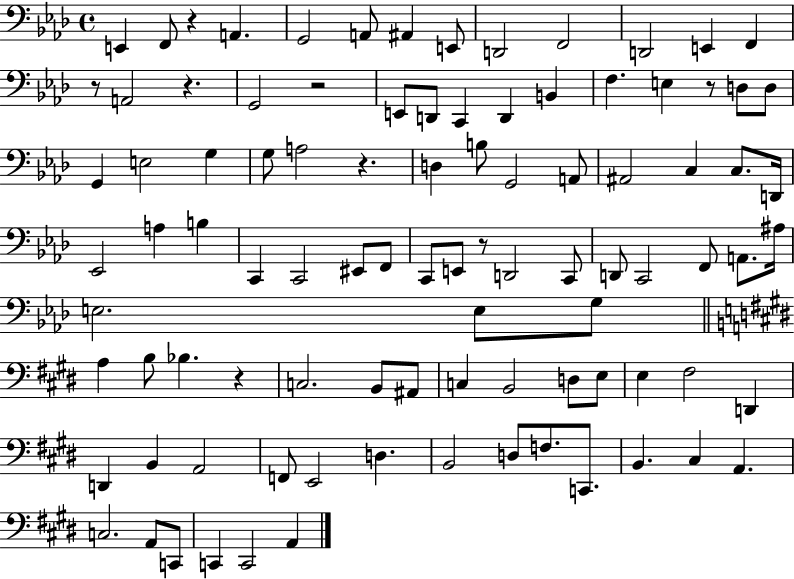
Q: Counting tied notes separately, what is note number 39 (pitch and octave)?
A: B3